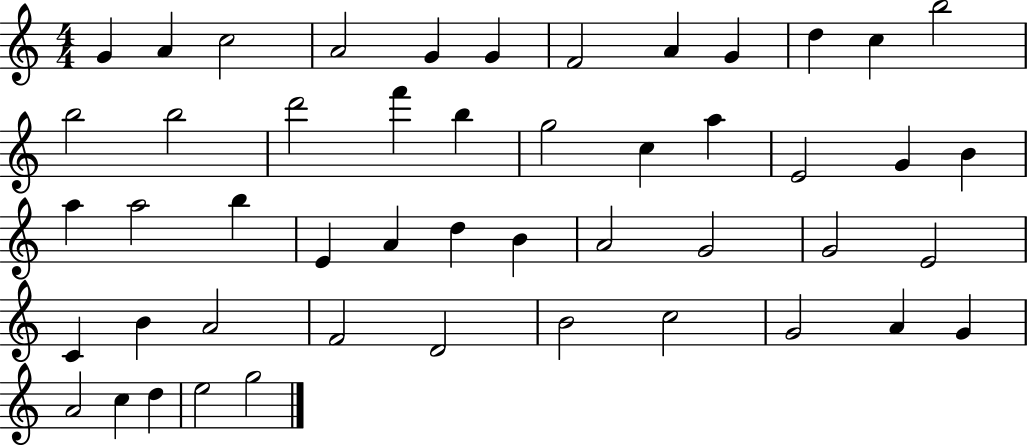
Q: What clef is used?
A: treble